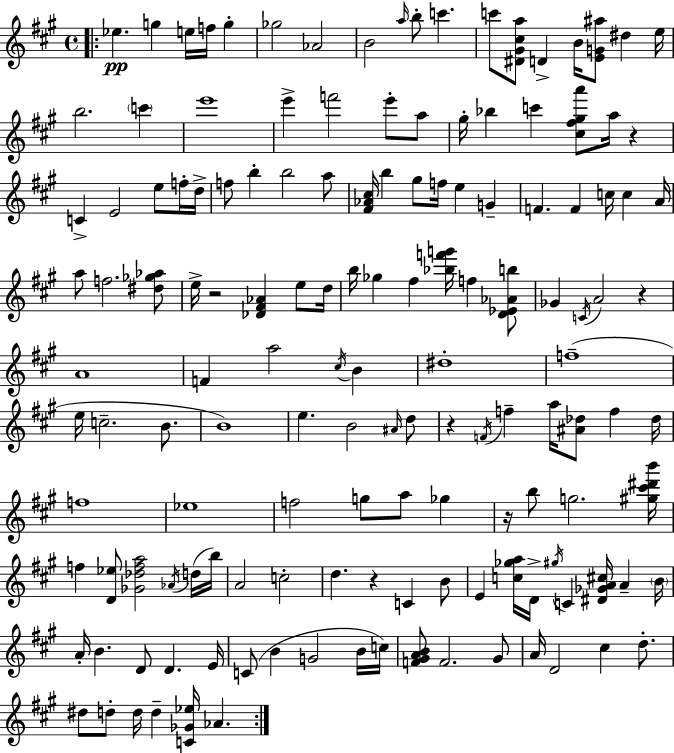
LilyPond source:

{
  \clef treble
  \time 4/4
  \defaultTimeSignature
  \key a \major
  \repeat volta 2 { \bar ".|:" ees''4.\pp g''4 e''16 f''16 g''4-. | ges''2 aes'2 | b'2 \grace { a''16 } b''8-. c'''4. | c'''8 <dis' gis' cis'' a''>8 d'4-> b'16 <e' g' ais''>8 dis''4 e''16 | \break b''2. \parenthesize c'''4 | e'''1 | e'''4-> f'''2 e'''8-. a''8 | gis''16-. bes''4 c'''4 <cis'' fis'' gis'' a'''>8 a''16 r4 | \break c'4-> e'2 e''8 f''16-. d''16-> | f''8 b''4-. b''2 a''8 | <fis' aes' cis''>16 b''4 gis''8 f''16 e''4 g'4-- | f'4. f'4 c''16 c''4 a'16 | \break a''8 f''2. <dis'' ges'' aes''>8 | e''16-> r2 <des' fis' aes'>4 e''8 d''16 | b''16 ges''4 fis''4 <bes'' f''' g'''>16 f''4 <d' ees' aes' b''>8 | ges'4 \acciaccatura { c'16 } a'2 r4 | \break a'1 | f'4 a''2 \acciaccatura { cis''16 } b'4 | dis''1-. | f''1--( | \break e''16 c''2.-- b'8. | b'1) | e''4. b'2 \grace { ais'16 } d''8 | r4 \acciaccatura { f'16 } f''4-- a''16 <ais' des''>8 f''4 des''16 | \break f''1 | ees''1 | f''2 g''8 a''8 ges''4 | r16 b''8 g''2. <gis'' cis''' dis''' b'''>16 | \break f''4 <d' ees''>8 <ges' des'' f'' a''>2 \acciaccatura { aes'16 }( d''16 b''16) | a'2 c''2-. | d''4. r4 c'4 b'8 | e'4 <c'' ges'' a''>16 d'16-> \acciaccatura { gis''16 } c'4 <dis' ges' a' cis''>16 a'4-- \parenthesize b'16 | \break a'16-. b'4. d'8 d'4. e'16 | c'8( b'4 g'2 b'16 c''16) | <f' gis' a' b'>8 f'2. gis'8 | a'16 d'2 cis''4 d''8.-. | \break dis''8 d''8-. d''16 d''4-- <c' ges' ees''>16 aes'4. | }
}